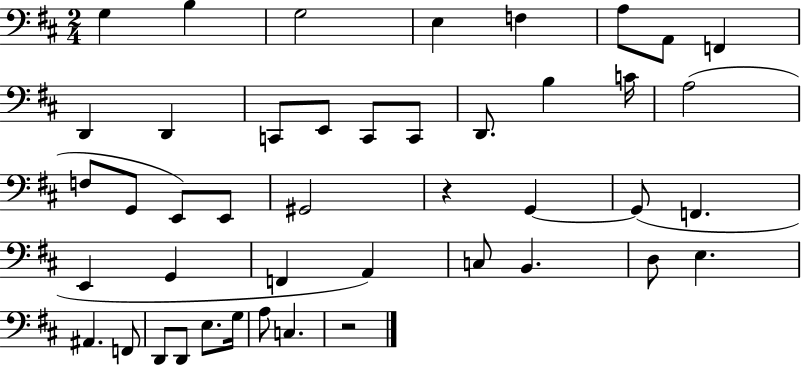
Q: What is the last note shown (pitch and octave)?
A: C3